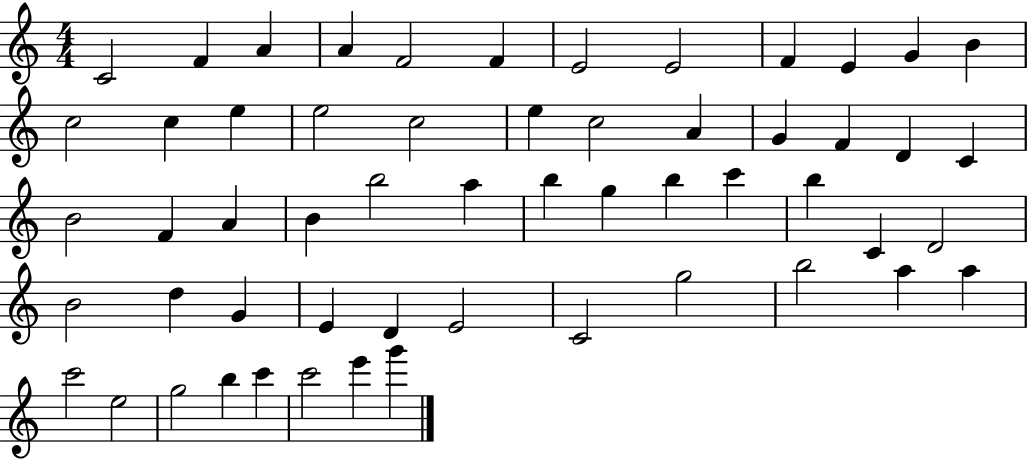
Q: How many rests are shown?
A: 0